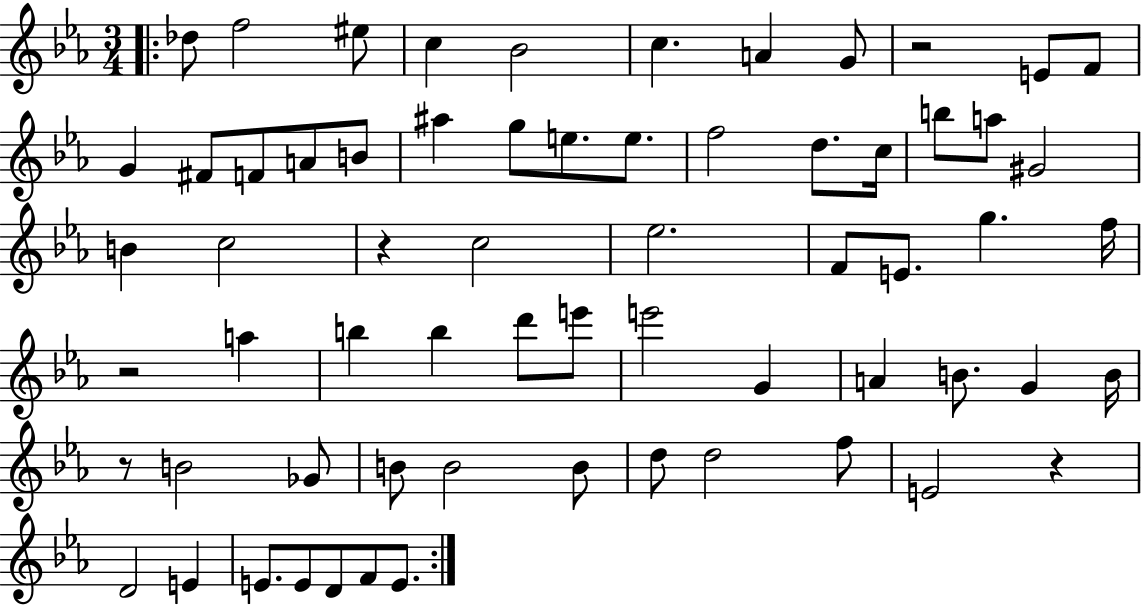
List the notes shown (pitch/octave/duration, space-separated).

Db5/e F5/h E#5/e C5/q Bb4/h C5/q. A4/q G4/e R/h E4/e F4/e G4/q F#4/e F4/e A4/e B4/e A#5/q G5/e E5/e. E5/e. F5/h D5/e. C5/s B5/e A5/e G#4/h B4/q C5/h R/q C5/h Eb5/h. F4/e E4/e. G5/q. F5/s R/h A5/q B5/q B5/q D6/e E6/e E6/h G4/q A4/q B4/e. G4/q B4/s R/e B4/h Gb4/e B4/e B4/h B4/e D5/e D5/h F5/e E4/h R/q D4/h E4/q E4/e. E4/e D4/e F4/e E4/e.